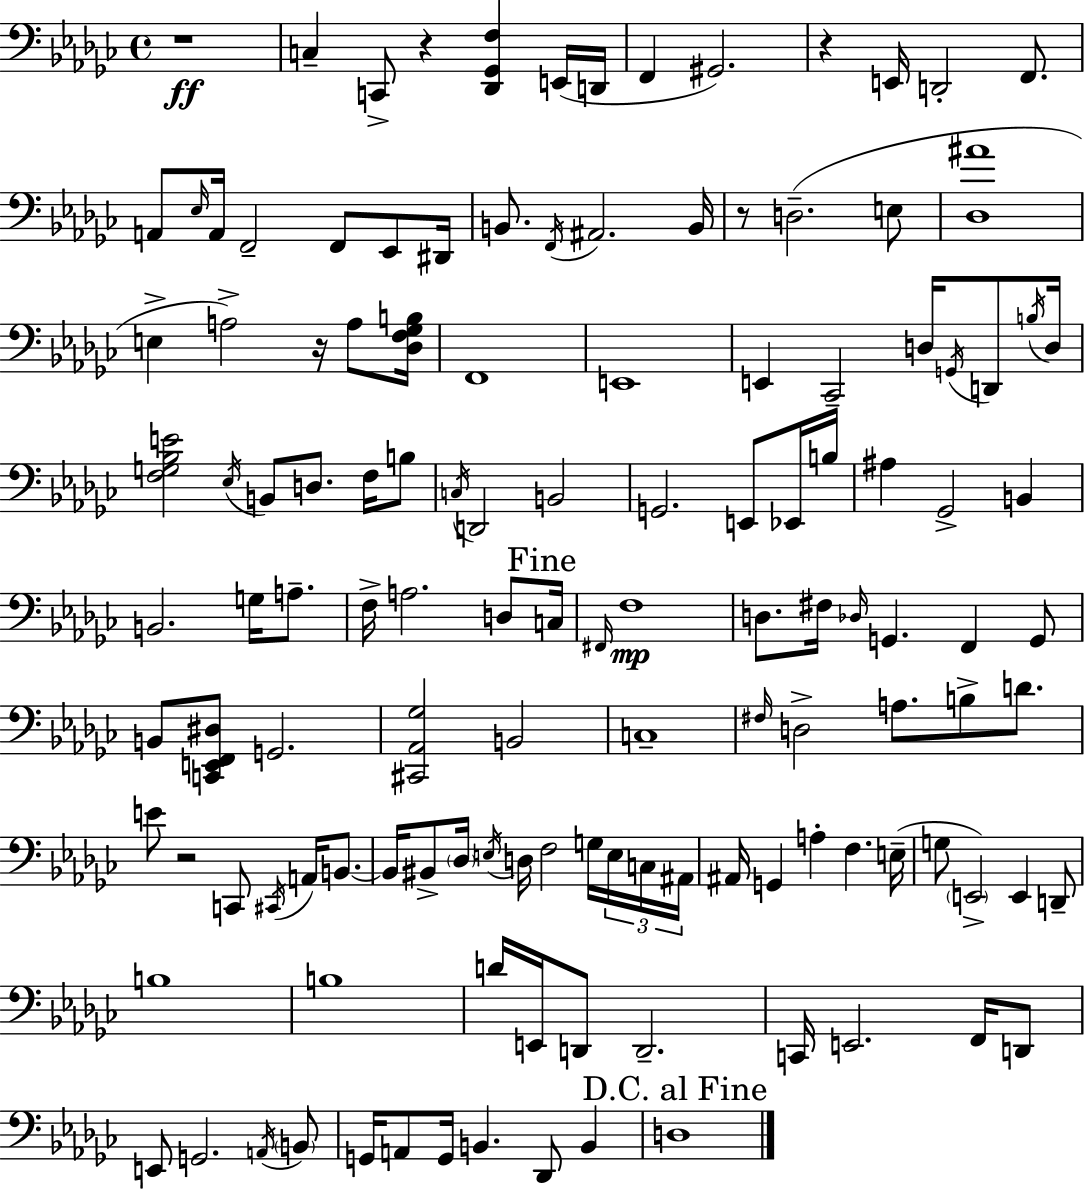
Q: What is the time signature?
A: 4/4